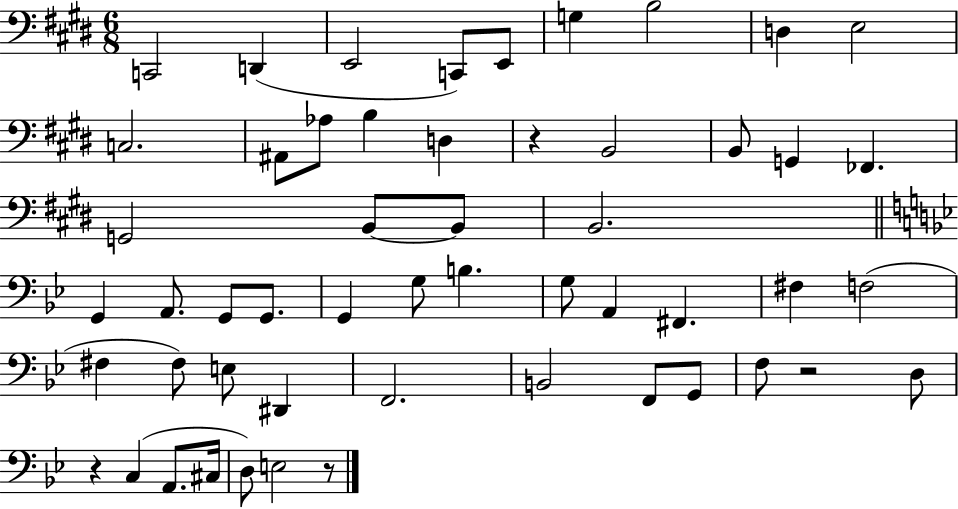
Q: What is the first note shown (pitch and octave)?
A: C2